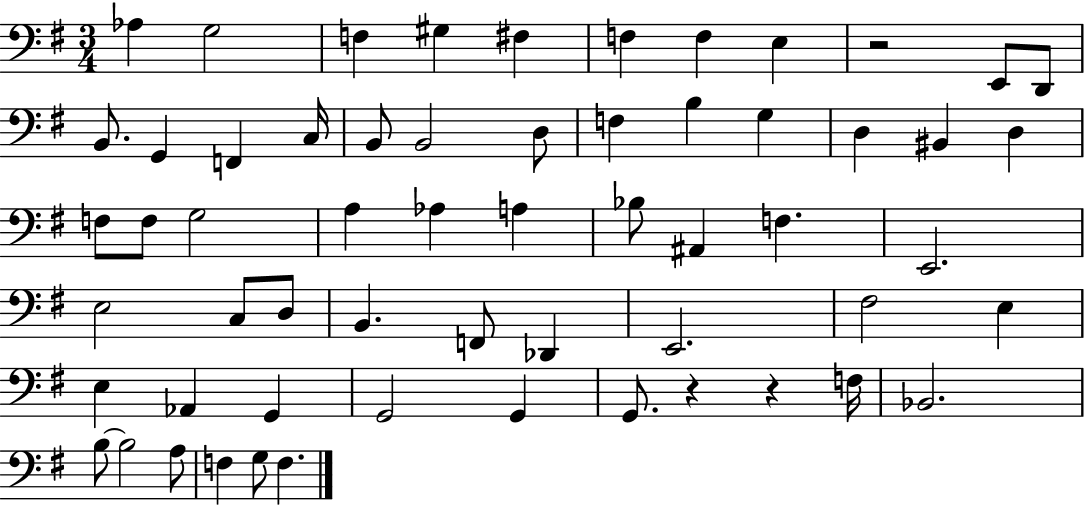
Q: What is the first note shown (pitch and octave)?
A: Ab3